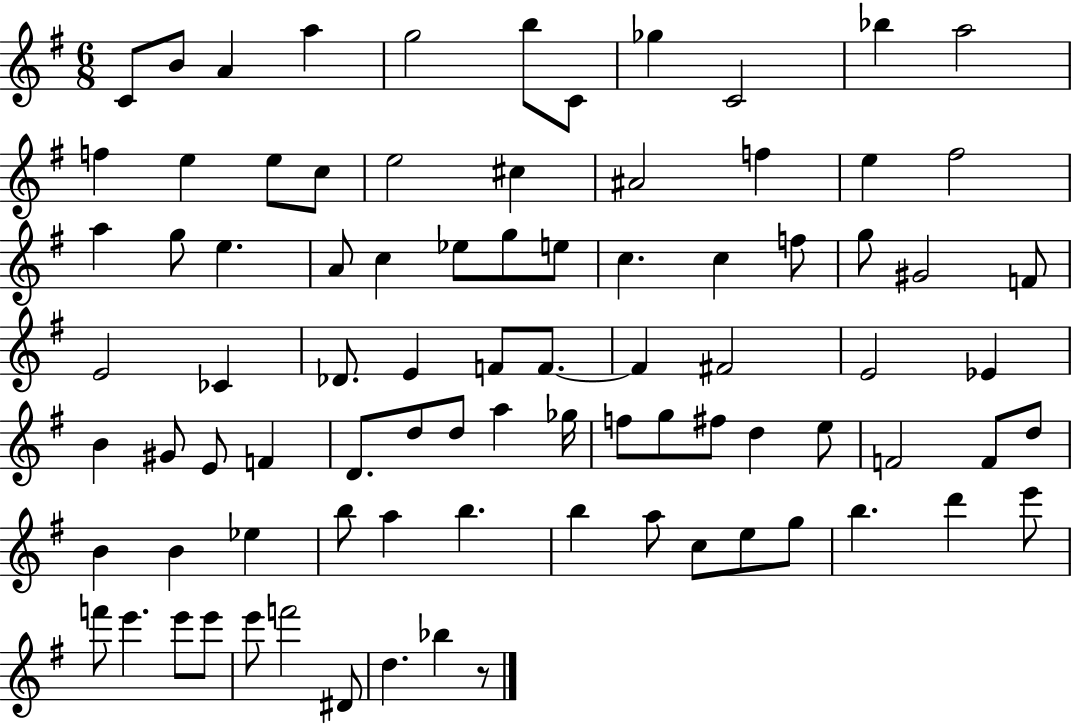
{
  \clef treble
  \numericTimeSignature
  \time 6/8
  \key g \major
  c'8 b'8 a'4 a''4 | g''2 b''8 c'8 | ges''4 c'2 | bes''4 a''2 | \break f''4 e''4 e''8 c''8 | e''2 cis''4 | ais'2 f''4 | e''4 fis''2 | \break a''4 g''8 e''4. | a'8 c''4 ees''8 g''8 e''8 | c''4. c''4 f''8 | g''8 gis'2 f'8 | \break e'2 ces'4 | des'8. e'4 f'8 f'8.~ | f'4 fis'2 | e'2 ees'4 | \break b'4 gis'8 e'8 f'4 | d'8. d''8 d''8 a''4 ges''16 | f''8 g''8 fis''8 d''4 e''8 | f'2 f'8 d''8 | \break b'4 b'4 ees''4 | b''8 a''4 b''4. | b''4 a''8 c''8 e''8 g''8 | b''4. d'''4 e'''8 | \break f'''8 e'''4. e'''8 e'''8 | e'''8 f'''2 dis'8 | d''4. bes''4 r8 | \bar "|."
}